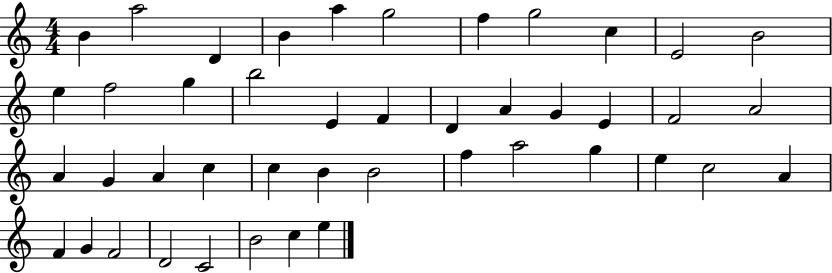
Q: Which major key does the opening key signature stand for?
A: C major